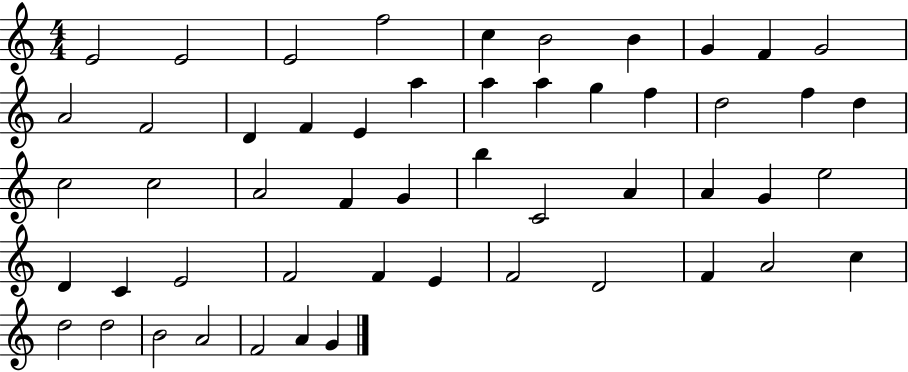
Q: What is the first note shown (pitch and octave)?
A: E4